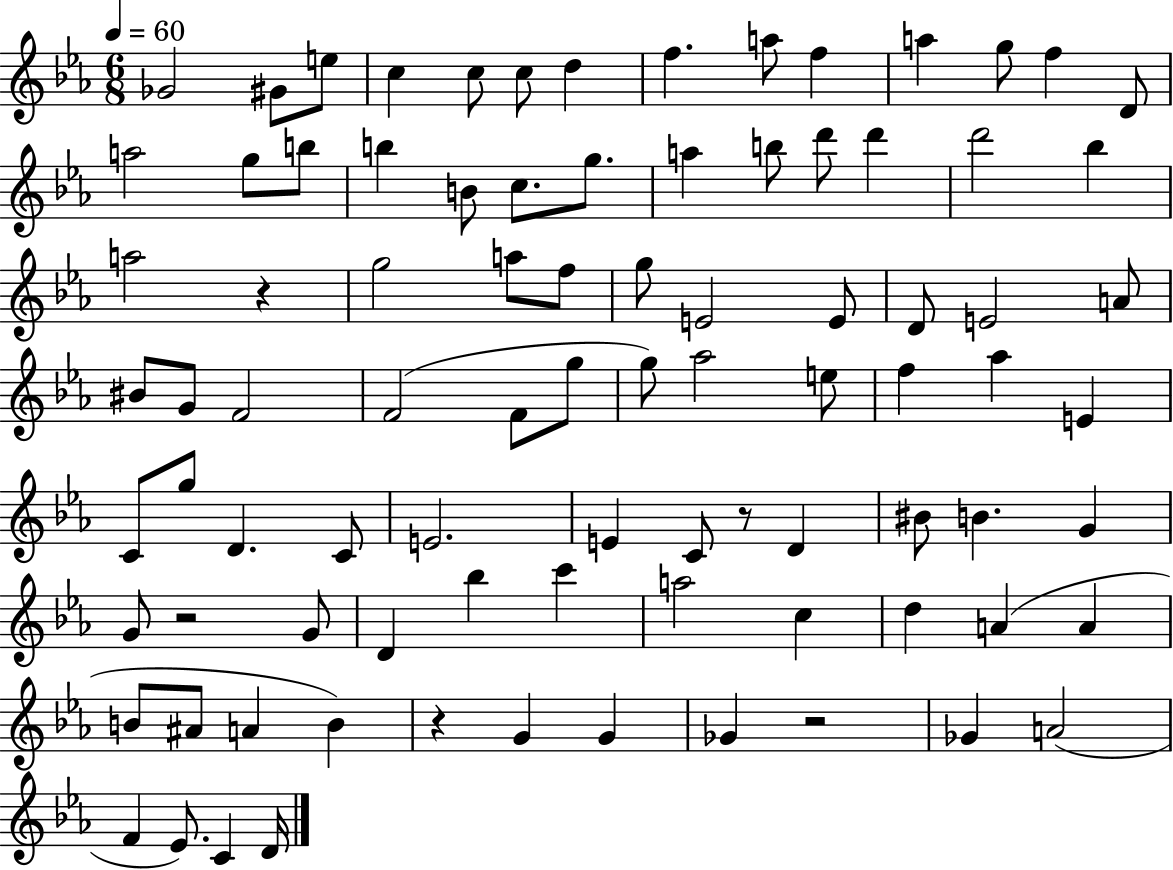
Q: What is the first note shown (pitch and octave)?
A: Gb4